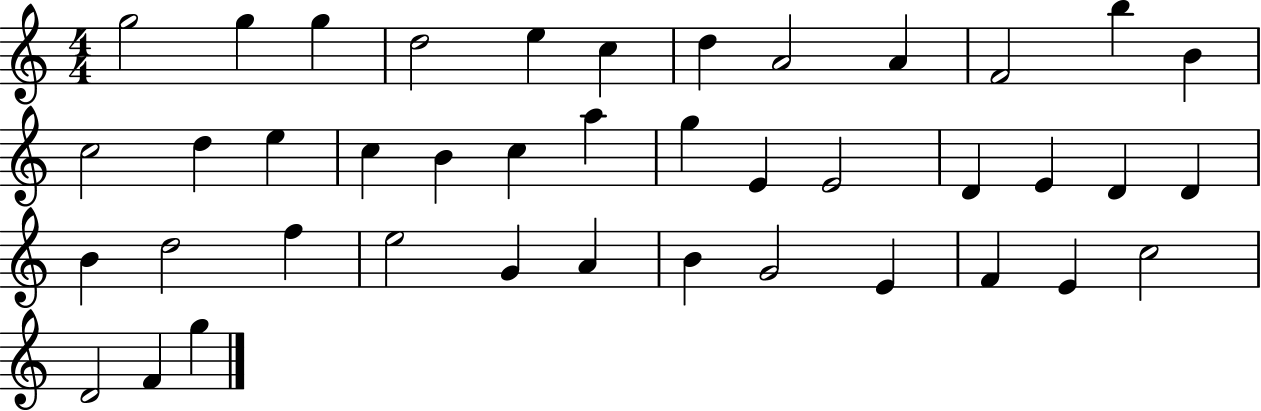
G5/h G5/q G5/q D5/h E5/q C5/q D5/q A4/h A4/q F4/h B5/q B4/q C5/h D5/q E5/q C5/q B4/q C5/q A5/q G5/q E4/q E4/h D4/q E4/q D4/q D4/q B4/q D5/h F5/q E5/h G4/q A4/q B4/q G4/h E4/q F4/q E4/q C5/h D4/h F4/q G5/q